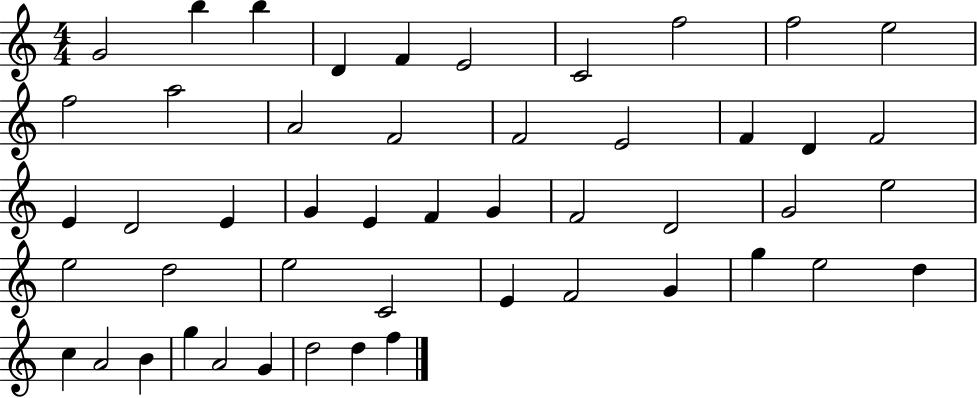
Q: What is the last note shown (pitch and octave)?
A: F5